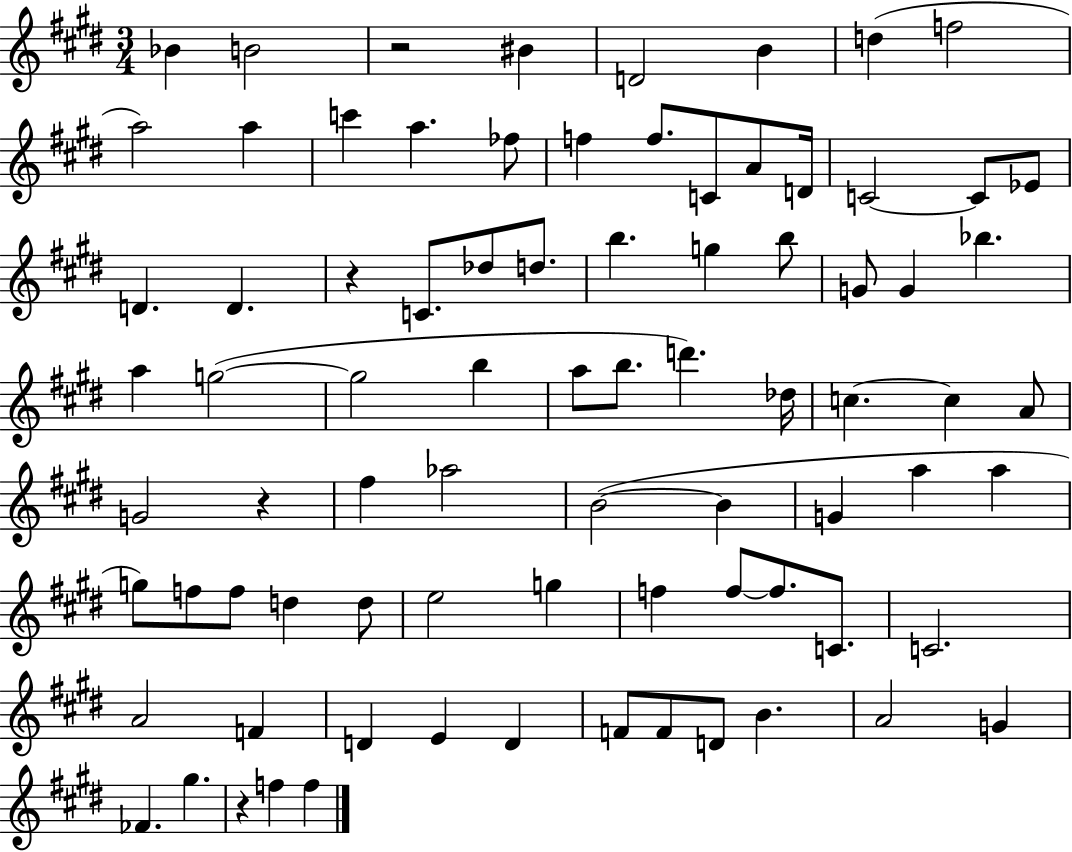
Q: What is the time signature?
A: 3/4